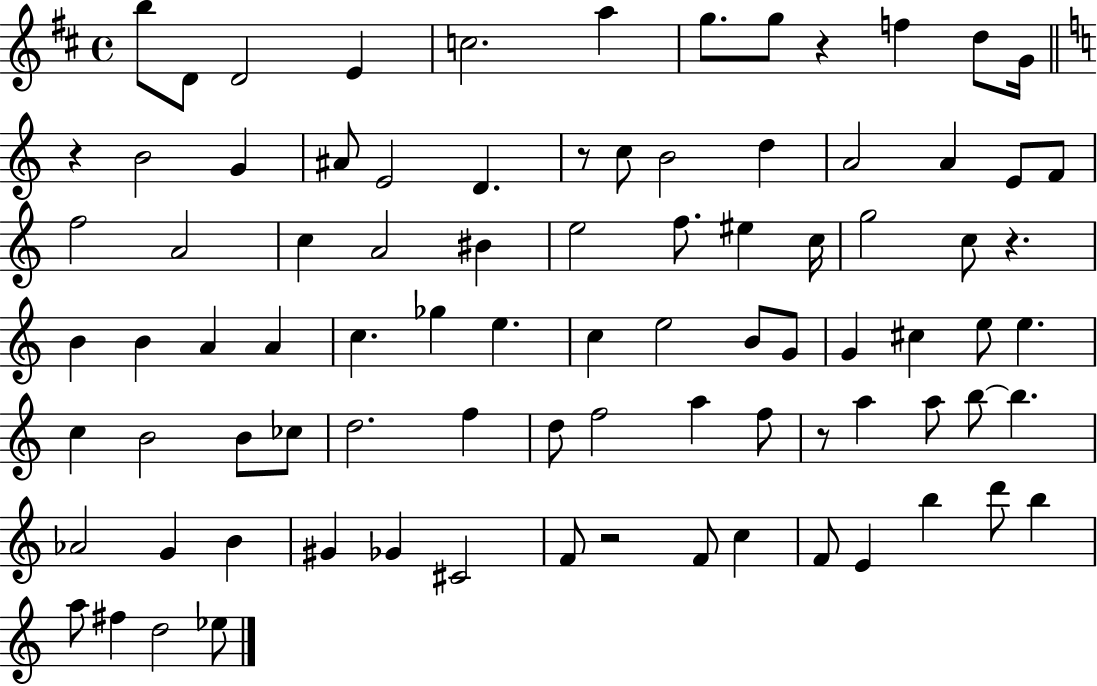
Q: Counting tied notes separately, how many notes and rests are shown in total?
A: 87